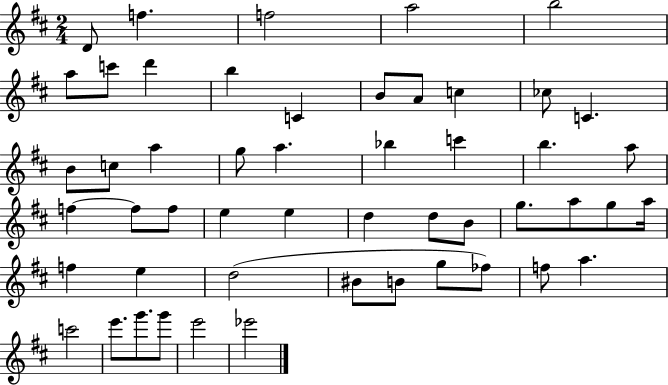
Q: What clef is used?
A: treble